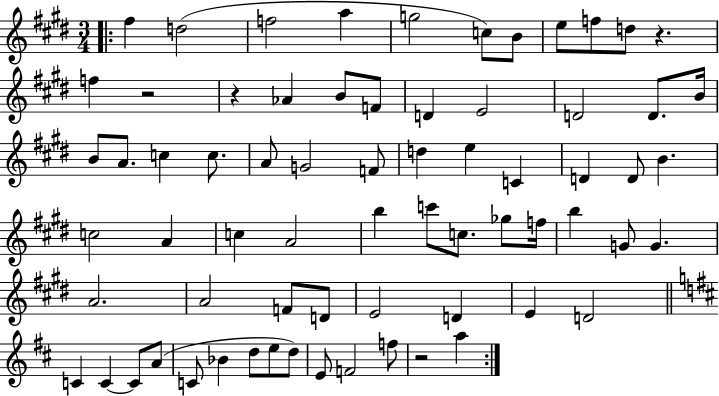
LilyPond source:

{
  \clef treble
  \numericTimeSignature
  \time 3/4
  \key e \major
  \repeat volta 2 { \bar ".|:" fis''4 d''2( | f''2 a''4 | g''2 c''8) b'8 | e''8 f''8 d''8 r4. | \break f''4 r2 | r4 aes'4 b'8 f'8 | d'4 e'2 | d'2 d'8. b'16 | \break b'8 a'8. c''4 c''8. | a'8 g'2 f'8 | d''4 e''4 c'4 | d'4 d'8 b'4. | \break c''2 a'4 | c''4 a'2 | b''4 c'''8 c''8. ges''8 f''16 | b''4 g'8 g'4. | \break a'2. | a'2 f'8 d'8 | e'2 d'4 | e'4 d'2 | \break \bar "||" \break \key d \major c'4 c'4~ c'8 a'8( | c'8 bes'4 d''8 e''8 d''8) | e'8 f'2 f''8 | r2 a''4 | \break }
}